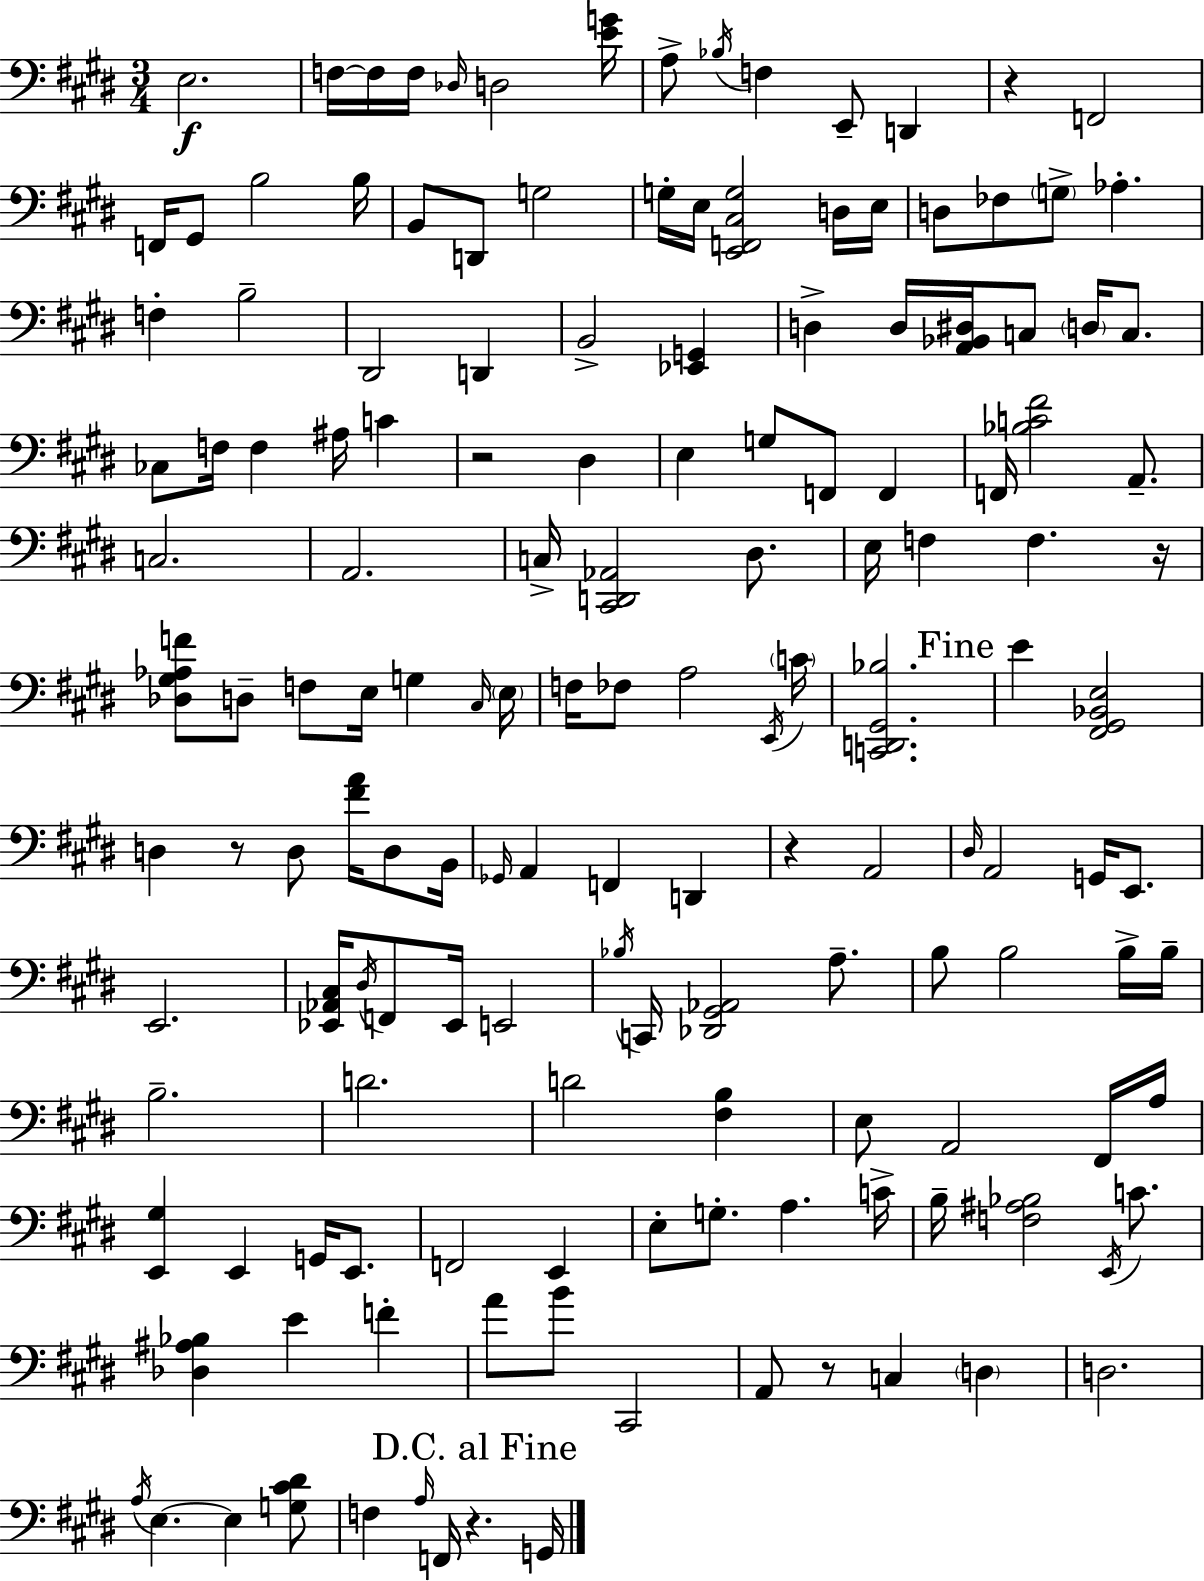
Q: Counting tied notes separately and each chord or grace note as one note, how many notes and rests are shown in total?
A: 152